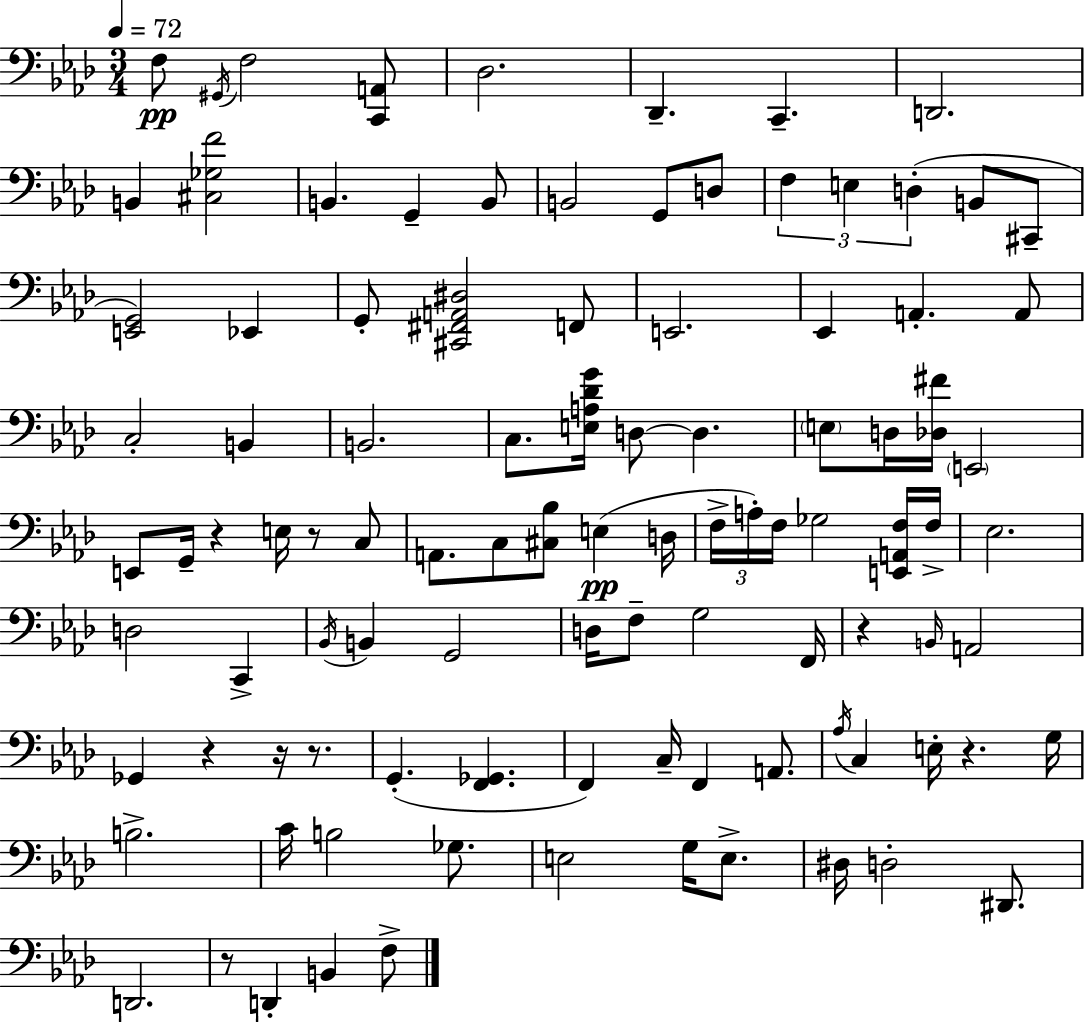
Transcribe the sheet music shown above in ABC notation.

X:1
T:
M:3/4
L:1/8
Q:1/4=72
K:Fm clef=bass
!pp!F, {/^G,,/2} F,4 [C,,=A,,] | D,6 | !tenuto!D,,3 !tenuto!C,,3 | =D,,6 |
=B,,2 [^C,_G,F]4 | =B,,3 !tenuto!G,,2 =B,, | =B,,4 G,, =D, | (3F,2 =E,2 (.=D,2 =B,, !tenuto!^C,, |
[=E,,G,,]4) _E,,2 | .G,, [^C,,^F,,=A,,^D,]4 =F,, | =E,,6 | E,,2 .=A,,3 =A,, |
.C,4 =B,,2 | =B,,6 | C,3/2 [=E,=A,DG]/2 =D,- =D,3 | =E, =D,/2 [_D,^F]/2 =E,,4 |
=E,, !tenuto!G,,/2 z2 =E,/2 z C, | =A,,3/2 C, [^C,B,] (!pp!=E,2 =D,/2 | (3!accent!F,/2 .=A,/2) F,/2 _G,4 [=E,,=A,,F,]/2 !accent!F,/2 | E,6 |
=D,4 !accent!C,,2 | {/B,,/2} =B,,2 G,,4 | =D,/2 !tenuto!F, G,4 F,,/2 | z2 {=B,,/2} =A,,4 |
_G,,2 z2 z/2 z3/2 | (.G,,3 [F,,_G,,]3 | F,,2) !tenuto!C,/2 F,,2 =A,,3/2 | {/A,/2} C,2 .=E,/2 z3 G,/2 |
!accent!=B,6 | C/2 =B,4 _G,3/2 | =E,4 G,/2 !accent!=E,3/2 | ^D,/2 .=D,4 ^D,,3/2 |
=D,,6 | z .=D,,2 =B,,2 !accent!F, |]